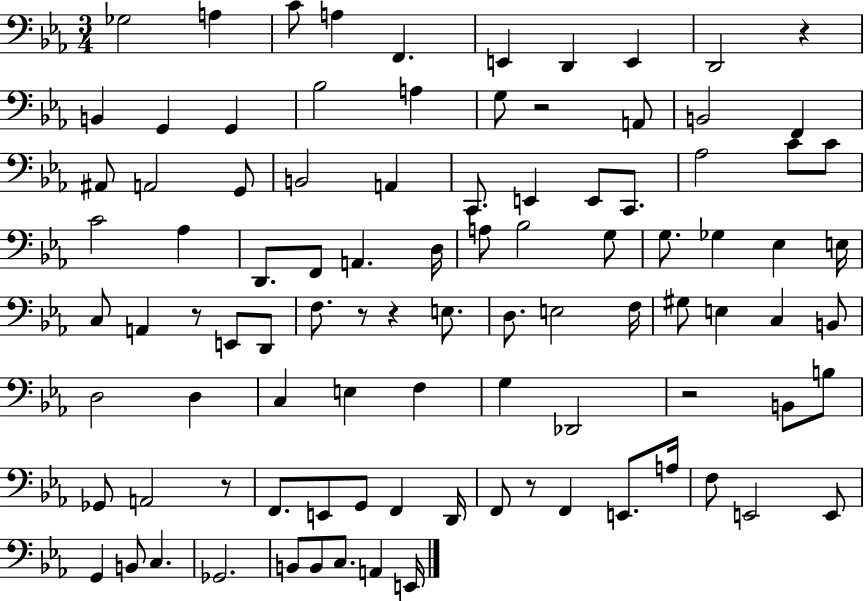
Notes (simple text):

Gb3/h A3/q C4/e A3/q F2/q. E2/q D2/q E2/q D2/h R/q B2/q G2/q G2/q Bb3/h A3/q G3/e R/h A2/e B2/h F2/q A#2/e A2/h G2/e B2/h A2/q C2/e. E2/q E2/e C2/e. Ab3/h C4/e C4/e C4/h Ab3/q D2/e. F2/e A2/q. D3/s A3/e Bb3/h G3/e G3/e. Gb3/q Eb3/q E3/s C3/e A2/q R/e E2/e D2/e F3/e. R/e R/q E3/e. D3/e. E3/h F3/s G#3/e E3/q C3/q B2/e D3/h D3/q C3/q E3/q F3/q G3/q Db2/h R/h B2/e B3/e Gb2/e A2/h R/e F2/e. E2/e G2/e F2/q D2/s F2/e R/e F2/q E2/e. A3/s F3/e E2/h E2/e G2/q B2/e C3/q. Gb2/h. B2/e B2/e C3/e. A2/q E2/s